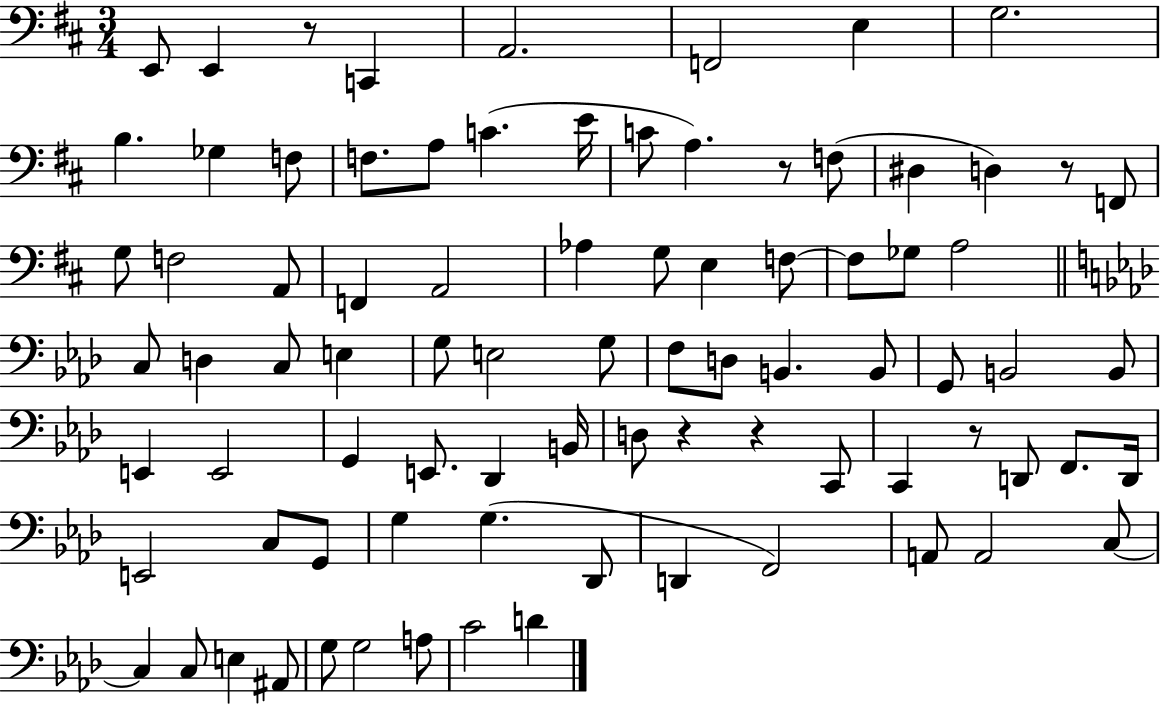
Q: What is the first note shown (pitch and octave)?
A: E2